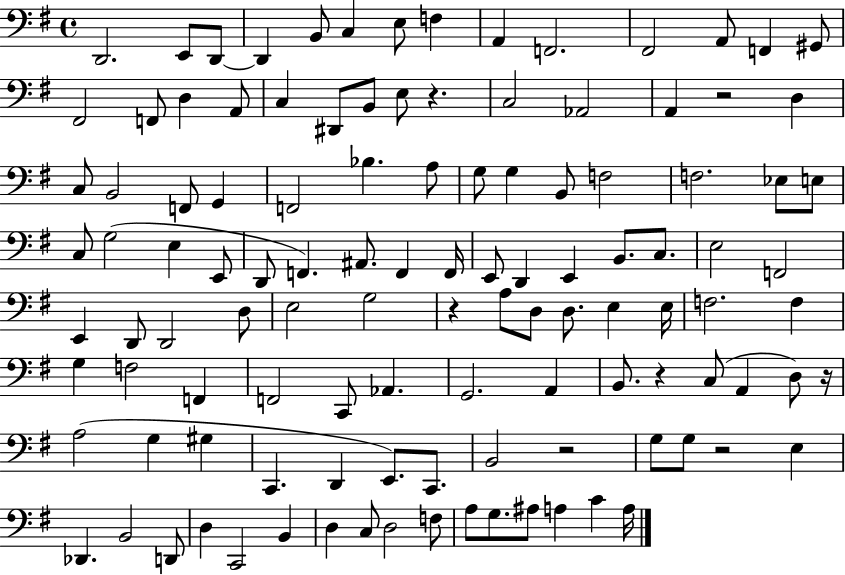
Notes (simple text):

D2/h. E2/e D2/e D2/q B2/e C3/q E3/e F3/q A2/q F2/h. F#2/h A2/e F2/q G#2/e F#2/h F2/e D3/q A2/e C3/q D#2/e B2/e E3/e R/q. C3/h Ab2/h A2/q R/h D3/q C3/e B2/h F2/e G2/q F2/h Bb3/q. A3/e G3/e G3/q B2/e F3/h F3/h. Eb3/e E3/e C3/e G3/h E3/q E2/e D2/e F2/q. A#2/e. F2/q F2/s E2/e D2/q E2/q B2/e. C3/e. E3/h F2/h E2/q D2/e D2/h D3/e E3/h G3/h R/q A3/e D3/e D3/e. E3/q E3/s F3/h. F3/q G3/q F3/h F2/q F2/h C2/e Ab2/q. G2/h. A2/q B2/e. R/q C3/e A2/q D3/e R/s A3/h G3/q G#3/q C2/q. D2/q E2/e. C2/e. B2/h R/h G3/e G3/e R/h E3/q Db2/q. B2/h D2/e D3/q C2/h B2/q D3/q C3/e D3/h F3/e A3/e G3/e. A#3/e A3/q C4/q A3/s